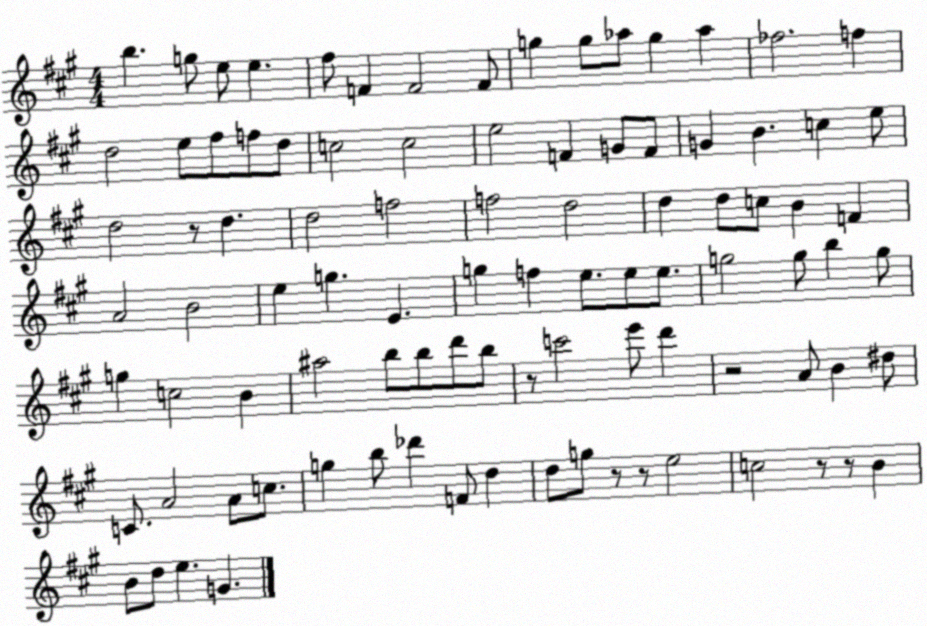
X:1
T:
M:4/4
L:1/8
K:A
b3 =g e e3 | f =F2 =F4 =F | =g2 =g _a =g2 _a2 | _f6 =f2 |
d4 e f =f d | =c4 =c4 | e4 =F2 =G =F | =G2 B3 =c2 e |
d4 z d3 | d4 =f4 | =f4 d4 | d2 d =c B2 =F2 |
A4 B4 | e2 =g3 E3 | =g2 =f2 e3/2 e e3/2 | =g4 =g b2 =g |
=g2 =c4 B2 | ^a4 b b d' b | z =c'4 e' d'2 | z4 A B2 ^d |
=C3/2 A4 A =c3/2 | =g2 b _d'2 =F =d2 | d =g z z e4 | =c4 z z B2 |
B d e3 =G3 |]